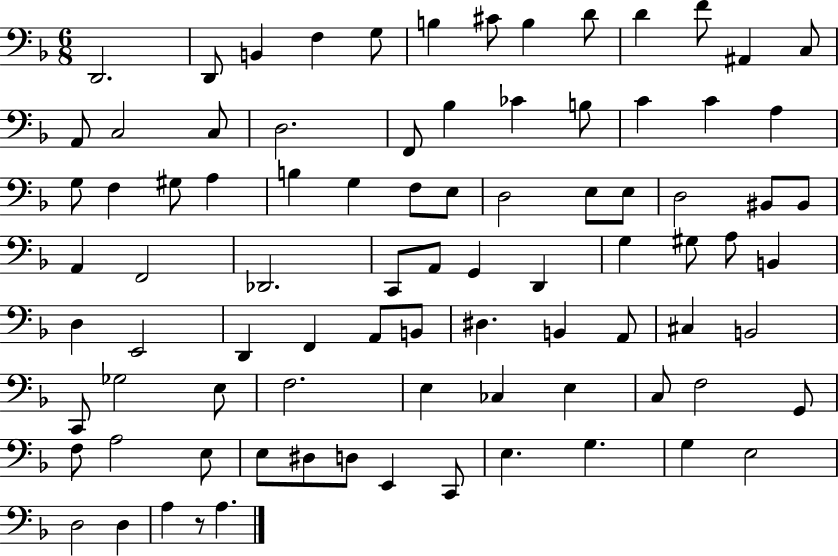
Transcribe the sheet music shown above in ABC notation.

X:1
T:
M:6/8
L:1/8
K:F clef=bass
D,,6 | D,, =B,,2 F,2 G, | =B,2 ^C =B,2 D | D2 F ^A,,2 C, |
A,, C,4 C, | D,6 | F,, B,2 _C2 =B, | C2 C2 A,2 |
G, F,2 ^G, A,2 | =B,2 G,2 F, E, | D,4 E, E, | D,4 ^B,, ^B,, |
A,,2 F,,4 | _D,,6 | C,, A,, G,,2 D,,2 | G,2 ^G, A, =B,,2 |
D,2 E,,4 | D,,2 F,,2 A,, =B,, | ^D,3 =B,,2 A,, | ^C,2 =B,,4 |
C,, _G,4 E, | F,6 | E,2 _C,2 E,2 | C, F,4 G,, |
F, A,4 E, | E, ^D, =D, E,,2 C,, | E,3 G,3 | G,2 E,4 |
D,4 D,2 | A,2 z A,3 |]